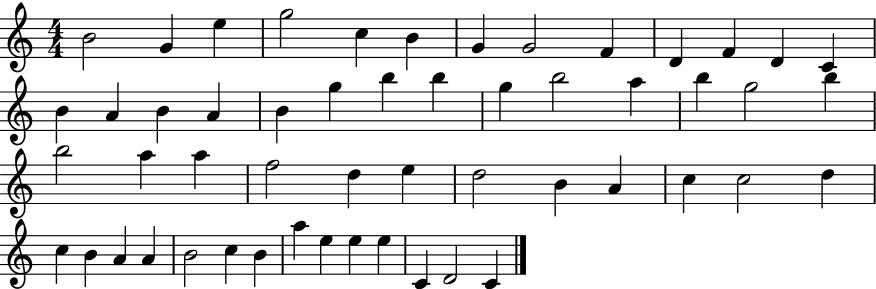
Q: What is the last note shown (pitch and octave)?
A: C4